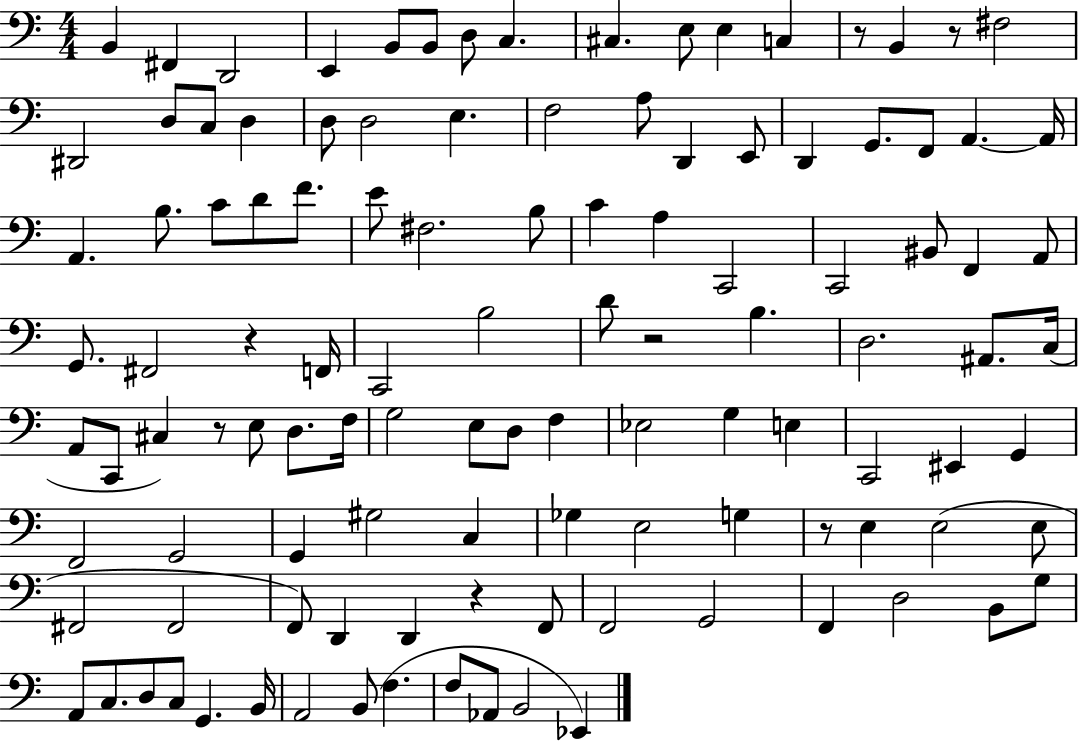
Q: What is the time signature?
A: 4/4